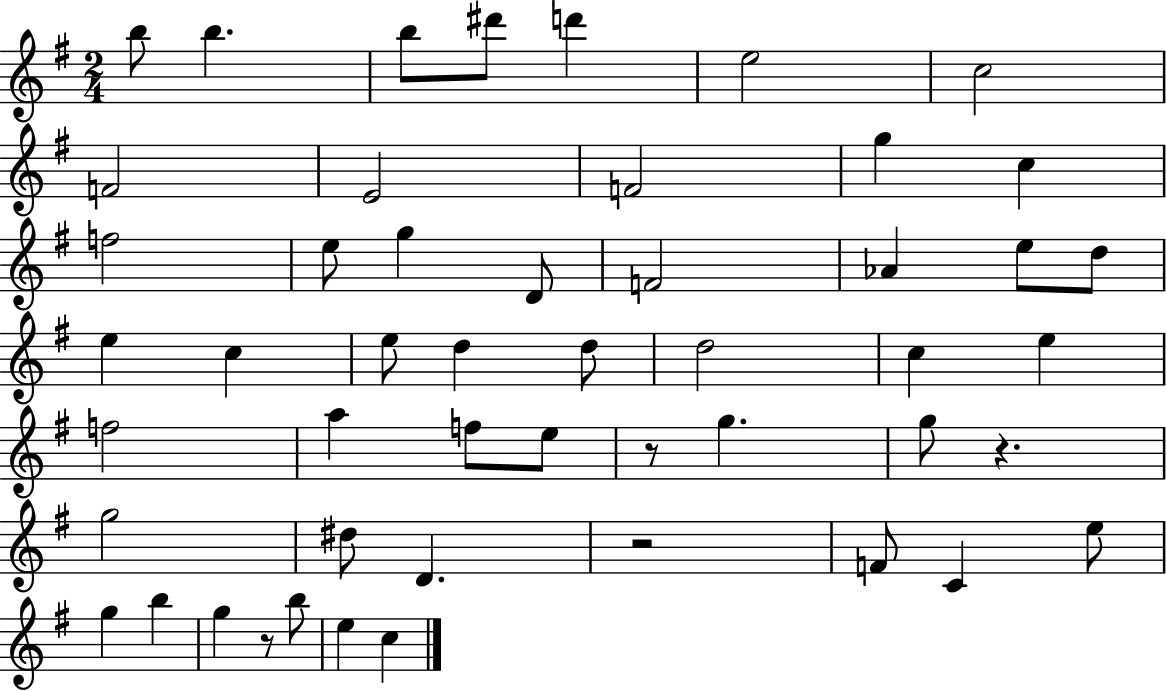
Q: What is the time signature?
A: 2/4